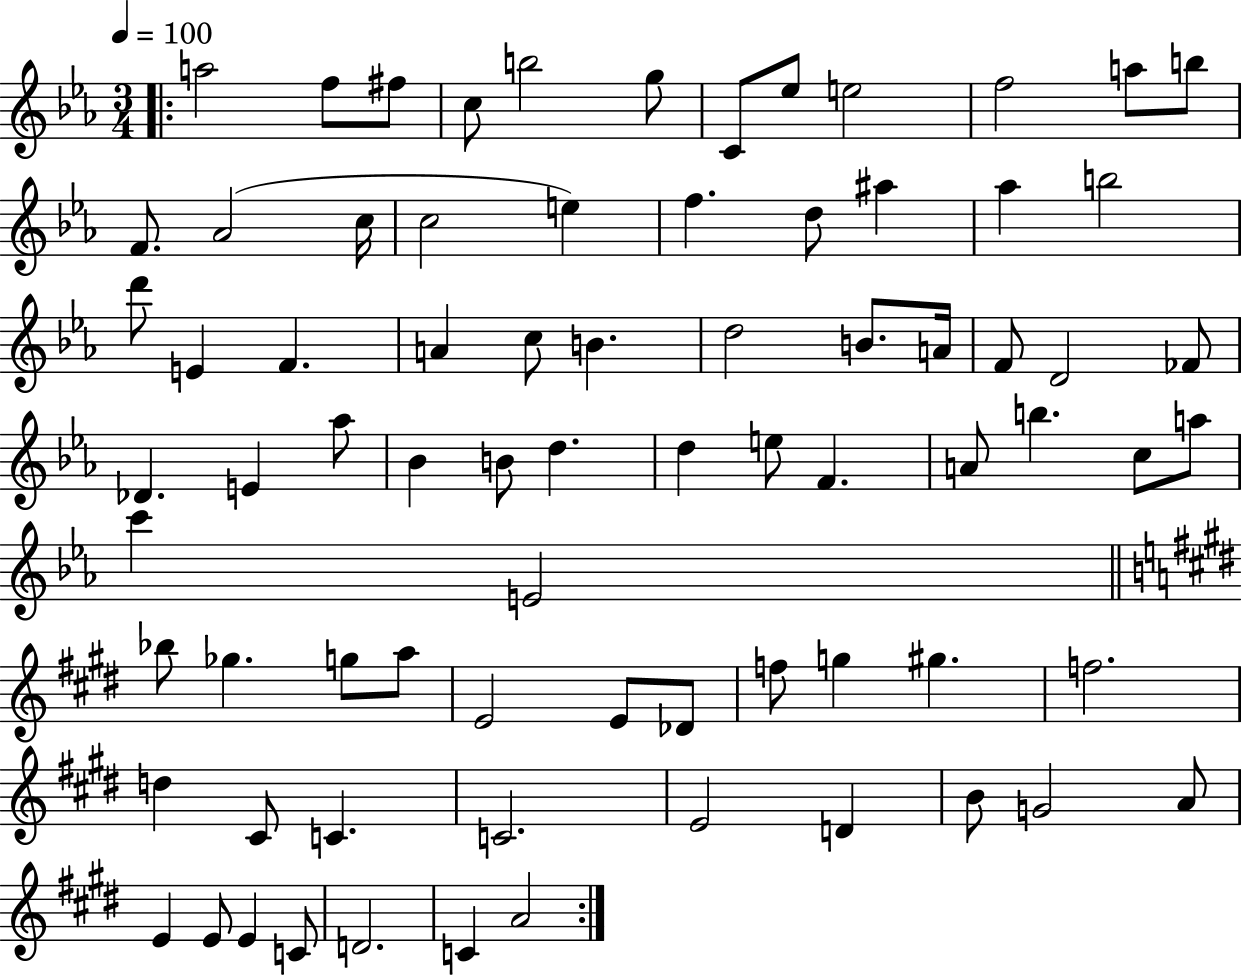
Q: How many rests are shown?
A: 0